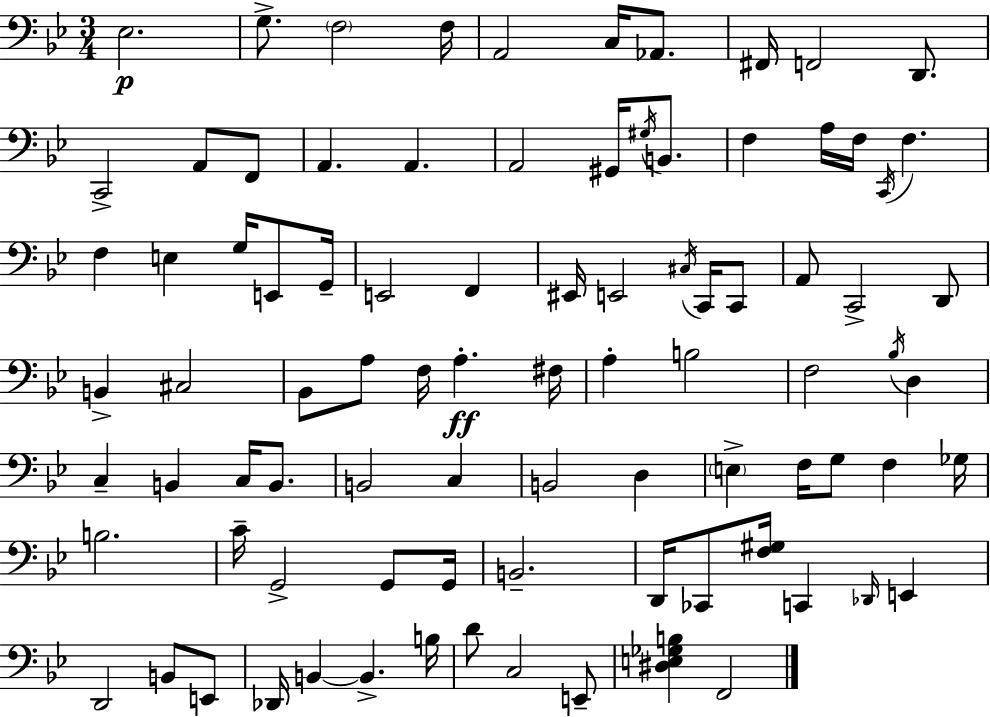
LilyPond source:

{
  \clef bass
  \numericTimeSignature
  \time 3/4
  \key bes \major
  ees2.\p | g8.-> \parenthesize f2 f16 | a,2 c16 aes,8. | fis,16 f,2 d,8. | \break c,2-> a,8 f,8 | a,4. a,4. | a,2 gis,16 \acciaccatura { gis16 } b,8. | f4 a16 f16 \acciaccatura { c,16 } f4. | \break f4 e4 g16 e,8 g,16-- | e,2 f,4 | eis,16 e,2 \acciaccatura { cis16 } c,16 c,8 | a,8 c,2-> d,8 | \break b,4-> cis2 | bes,8 a8 f16 a4.-.\ff fis16 | a4-. b2 | f2 \acciaccatura { bes16 } d4 | \break c4-- b,4 c16 b,8. | b,2 c4 | b,2 d4 | \parenthesize e4-> f16 g8 f4 ges16 | \break b2. | c'16-- g,2-> g,8 g,16 | b,2.-- | d,16 ces,8 <f gis>16 c,4 \grace { des,16 } e,4 | \break d,2 b,8 e,8 | des,16 b,4~ b,4.-> b16 | d'8 c2 e,8-- | <dis e ges b>4 f,2 | \break \bar "|."
}